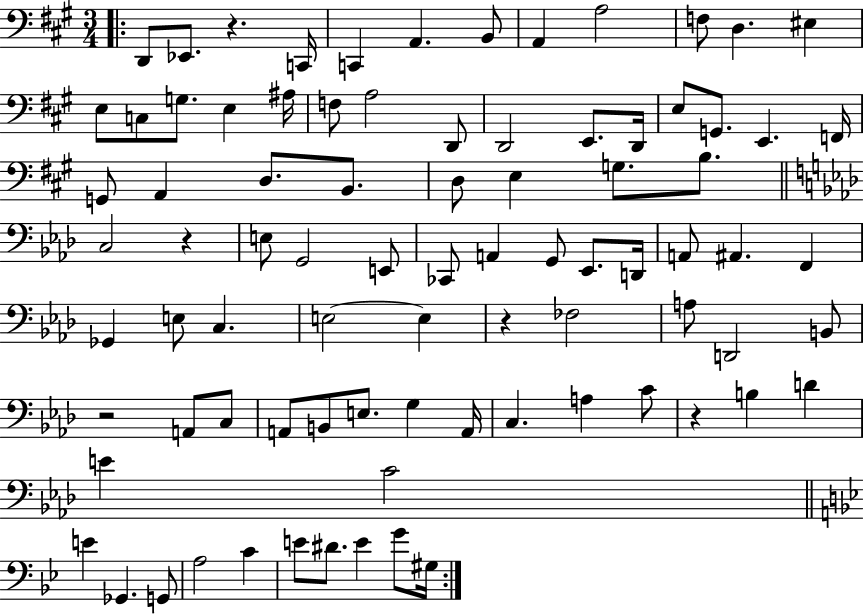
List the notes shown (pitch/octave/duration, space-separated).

D2/e Eb2/e. R/q. C2/s C2/q A2/q. B2/e A2/q A3/h F3/e D3/q. E#3/q E3/e C3/e G3/e. E3/q A#3/s F3/e A3/h D2/e D2/h E2/e. D2/s E3/e G2/e. E2/q. F2/s G2/e A2/q D3/e. B2/e. D3/e E3/q G3/e. B3/e. C3/h R/q E3/e G2/h E2/e Cb2/e A2/q G2/e Eb2/e. D2/s A2/e A#2/q. F2/q Gb2/q E3/e C3/q. E3/h E3/q R/q Fb3/h A3/e D2/h B2/e R/h A2/e C3/e A2/e B2/e E3/e. G3/q A2/s C3/q. A3/q C4/e R/q B3/q D4/q E4/q C4/h E4/q Gb2/q. G2/e A3/h C4/q E4/e D#4/e. E4/q G4/e G#3/s